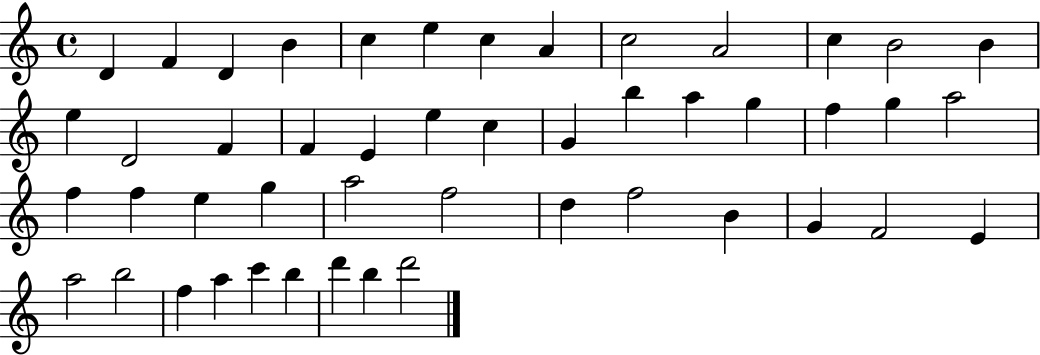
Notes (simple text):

D4/q F4/q D4/q B4/q C5/q E5/q C5/q A4/q C5/h A4/h C5/q B4/h B4/q E5/q D4/h F4/q F4/q E4/q E5/q C5/q G4/q B5/q A5/q G5/q F5/q G5/q A5/h F5/q F5/q E5/q G5/q A5/h F5/h D5/q F5/h B4/q G4/q F4/h E4/q A5/h B5/h F5/q A5/q C6/q B5/q D6/q B5/q D6/h